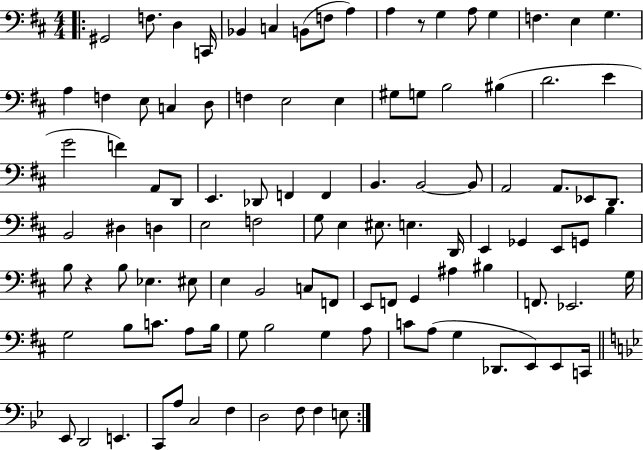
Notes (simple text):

G#2/h F3/e. D3/q C2/s Bb2/q C3/q B2/e F3/e A3/q A3/q R/e G3/q A3/e G3/q F3/q. E3/q G3/q. A3/q F3/q E3/e C3/q D3/e F3/q E3/h E3/q G#3/e G3/e B3/h B#3/q D4/h. E4/q G4/h F4/q A2/e D2/e E2/q. Db2/e F2/q F2/q B2/q. B2/h B2/e A2/h A2/e. Eb2/e D2/e. B2/h D#3/q D3/q E3/h F3/h G3/e E3/q E#3/e. E3/q. D2/s E2/q Gb2/q E2/e G2/e B3/q B3/e R/q B3/e Eb3/q. E#3/e E3/q B2/h C3/e F2/e E2/e F2/e G2/q A#3/q B#3/q F2/e. Eb2/h. G3/s G3/h B3/e C4/e. A3/e B3/s G3/e B3/h G3/q A3/e C4/e A3/e G3/q Db2/e. E2/e E2/e C2/s Eb2/e D2/h E2/q. C2/e A3/e C3/h F3/q D3/h F3/e F3/q E3/e